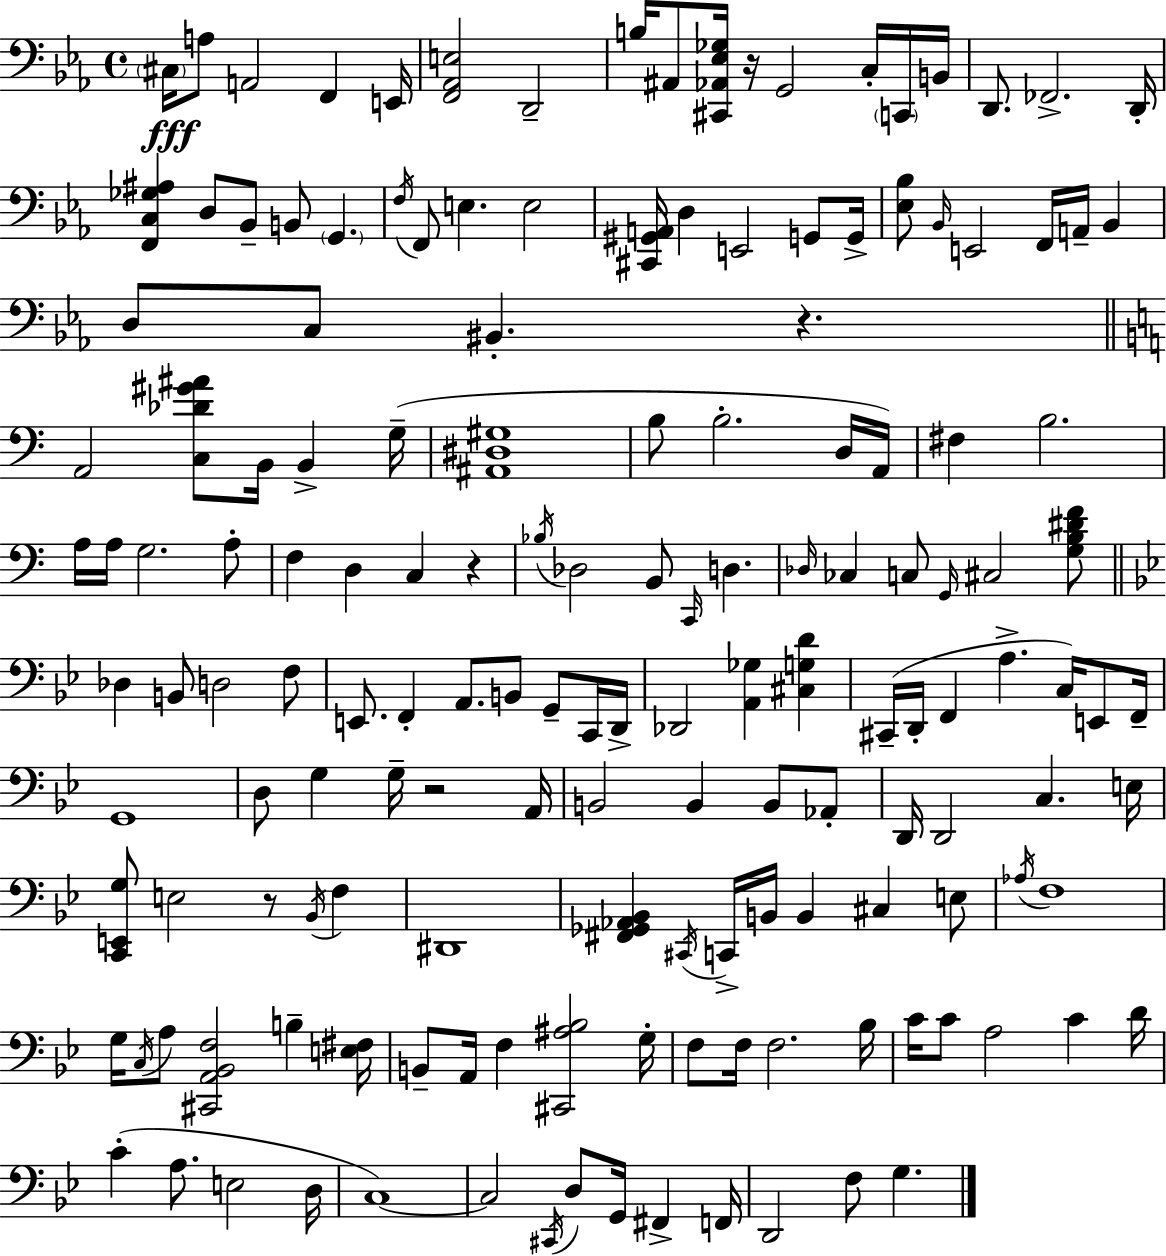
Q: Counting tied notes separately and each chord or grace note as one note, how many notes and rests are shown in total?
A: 157